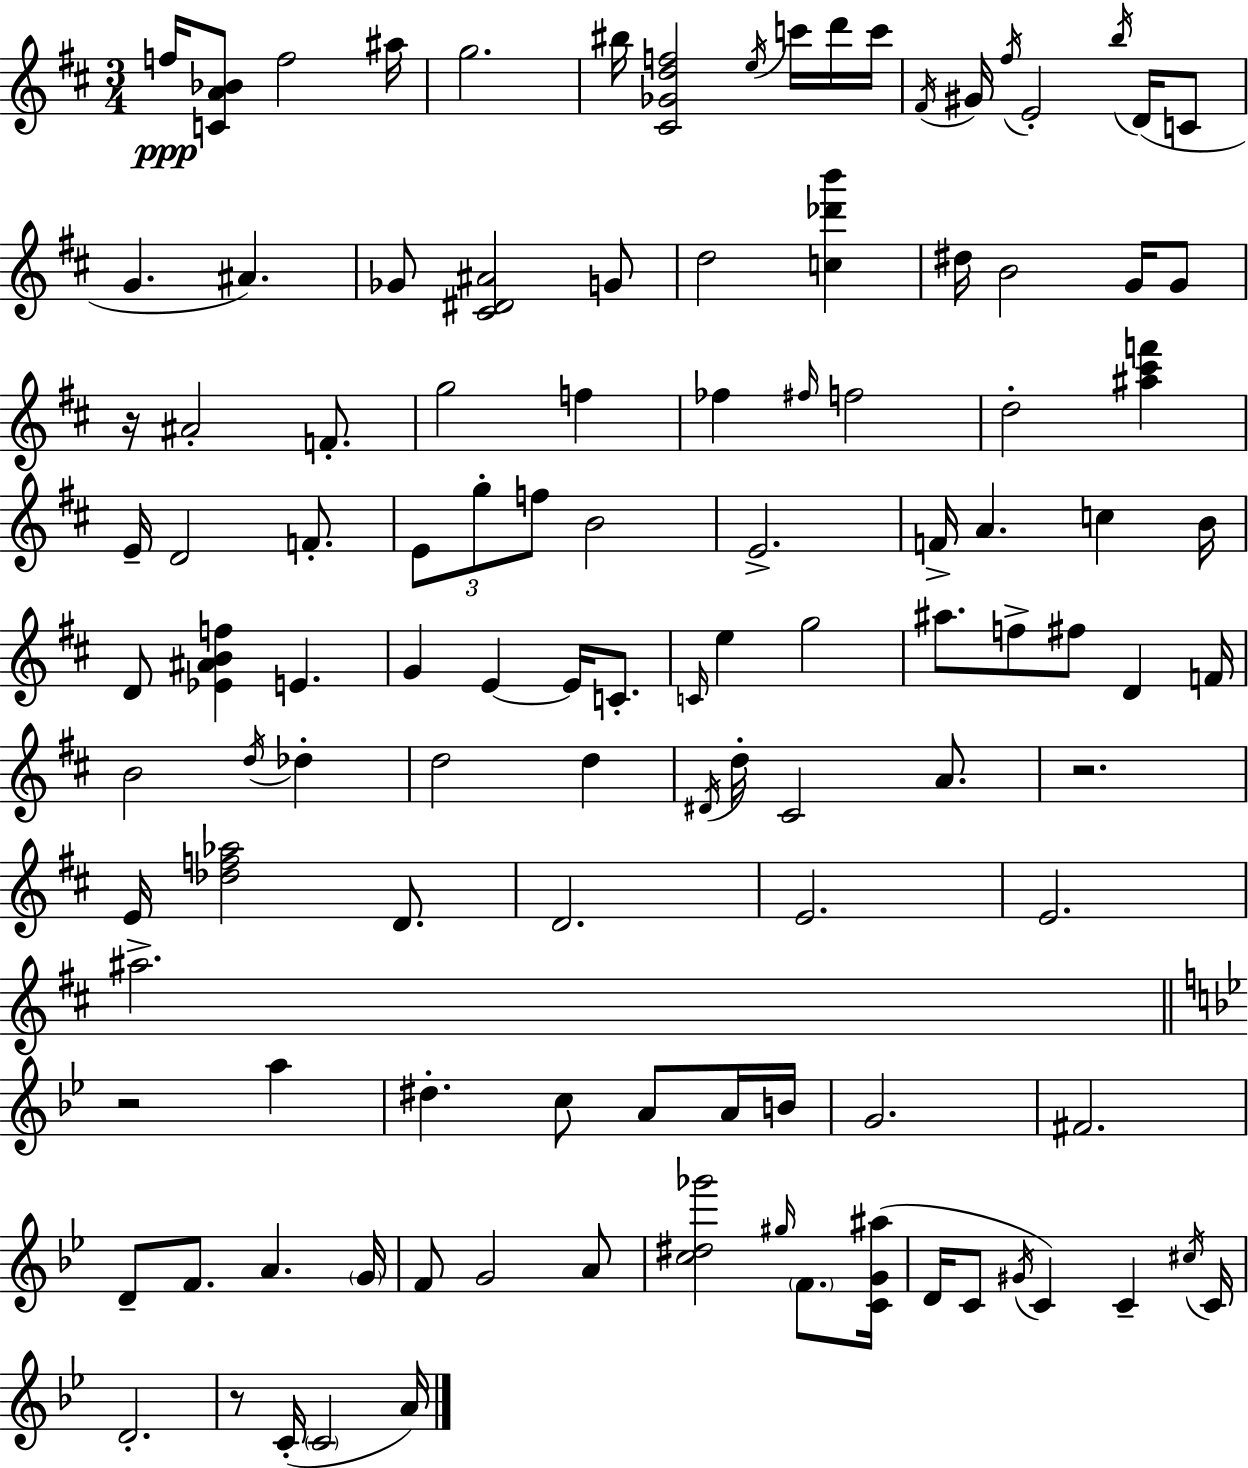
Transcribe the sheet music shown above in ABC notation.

X:1
T:
M:3/4
L:1/8
K:D
!ppp!=f/2 [=CA_B] =f4 ^a/2 | g6 | ^b/2 [C_Gd=f]4 {/e/2} =c'/2 d'/2 =c'/2 | {/F/2} ^G/2 {/f/2} .E4 {/b/2} (D/2 =C |
G3 ^A3) | _G [C^D^A]4 =G | d4 [=c_d'b']2 | ^d/2 B4 G/2 G |
z/2 .^A4 .=F3/2 | g4 =f2 | _f2 {^f/2} =f4 | .d4 [^ac'=f']2 |
!tenuto!E/2 D4 .=F3/2 | (3E .g =f B4 | !accent!E6 | !accent!=F/2 A3 =c2 B/2 |
D [_E^AB=f]2 =E3 | G2 E2- E/2 .=C3/2 | {=C/2} e2 g4 | ^a3/2 !accent!=f ^f D2 =F/2 |
B4 {/d/2} ._d2 | d4 d2 | {/^D/2} .=d/2 C4 A3/2 | z6 |
E/2 [_d=f_a]4 =D3/2 | D6 | E6 | E6 |
!accent!^a6 ||
K:Gm
z4 a2 | .^d3 c A A/2 =B/2 | G6 | ^F6 |
!tenuto!D F3/2 A3 G/2 | F G4 A | [c^d_g']4 {^g/2} F3/2 ([C=G^a]/2 | D/2 C {/^G/2} C2) !tenuto!C2 {/^c/2} =C/2 |
.D6 | z (.C/2 C4 A/2) |]